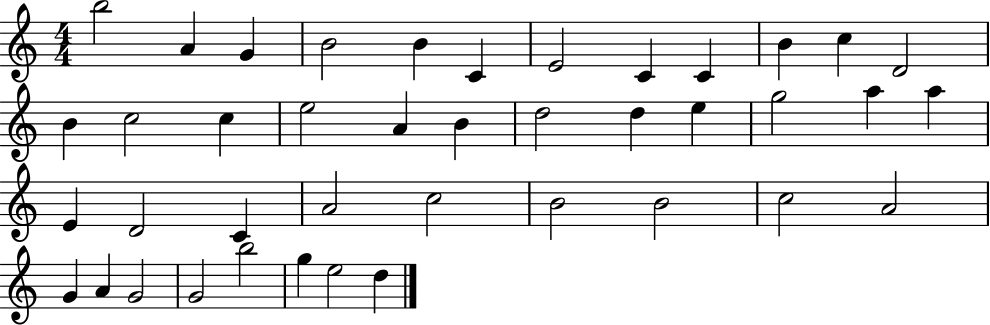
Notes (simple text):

B5/h A4/q G4/q B4/h B4/q C4/q E4/h C4/q C4/q B4/q C5/q D4/h B4/q C5/h C5/q E5/h A4/q B4/q D5/h D5/q E5/q G5/h A5/q A5/q E4/q D4/h C4/q A4/h C5/h B4/h B4/h C5/h A4/h G4/q A4/q G4/h G4/h B5/h G5/q E5/h D5/q